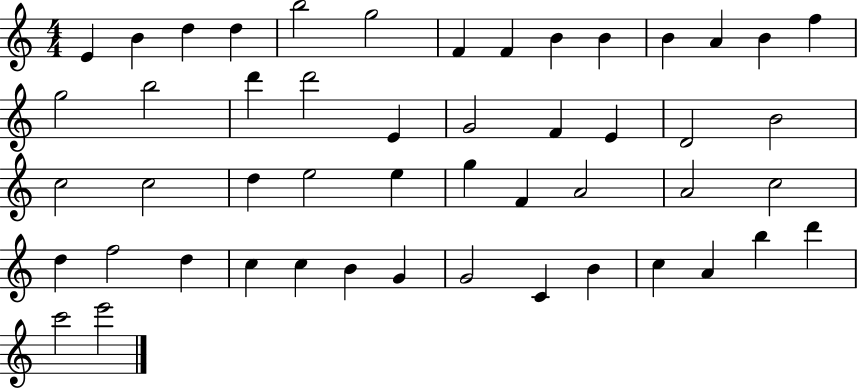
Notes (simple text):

E4/q B4/q D5/q D5/q B5/h G5/h F4/q F4/q B4/q B4/q B4/q A4/q B4/q F5/q G5/h B5/h D6/q D6/h E4/q G4/h F4/q E4/q D4/h B4/h C5/h C5/h D5/q E5/h E5/q G5/q F4/q A4/h A4/h C5/h D5/q F5/h D5/q C5/q C5/q B4/q G4/q G4/h C4/q B4/q C5/q A4/q B5/q D6/q C6/h E6/h